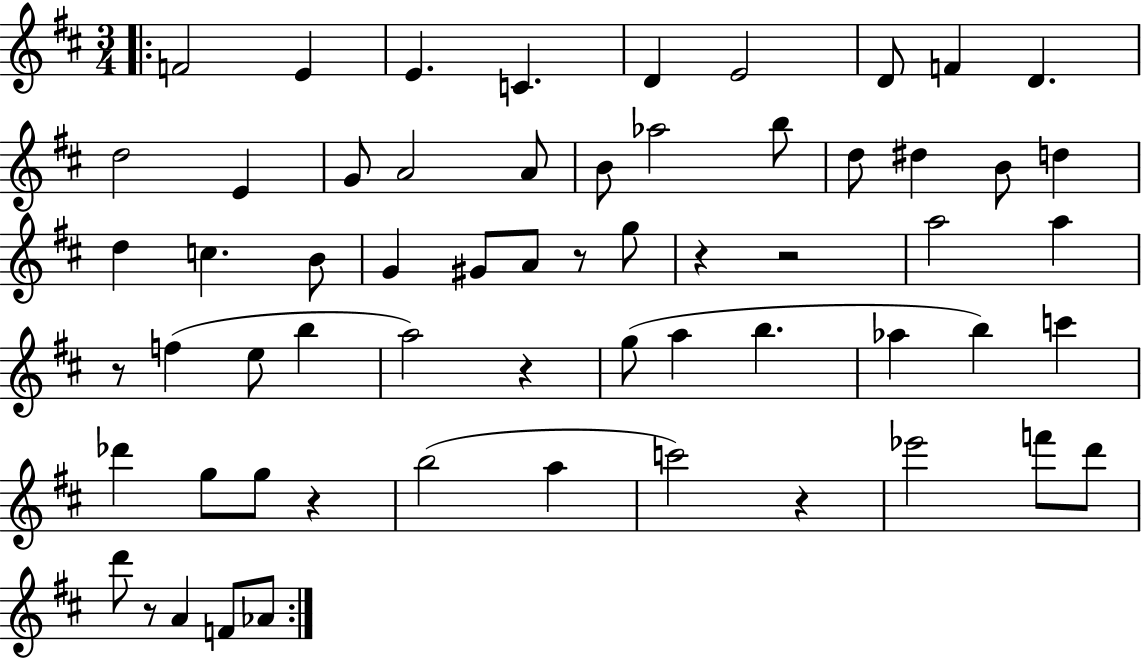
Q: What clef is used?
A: treble